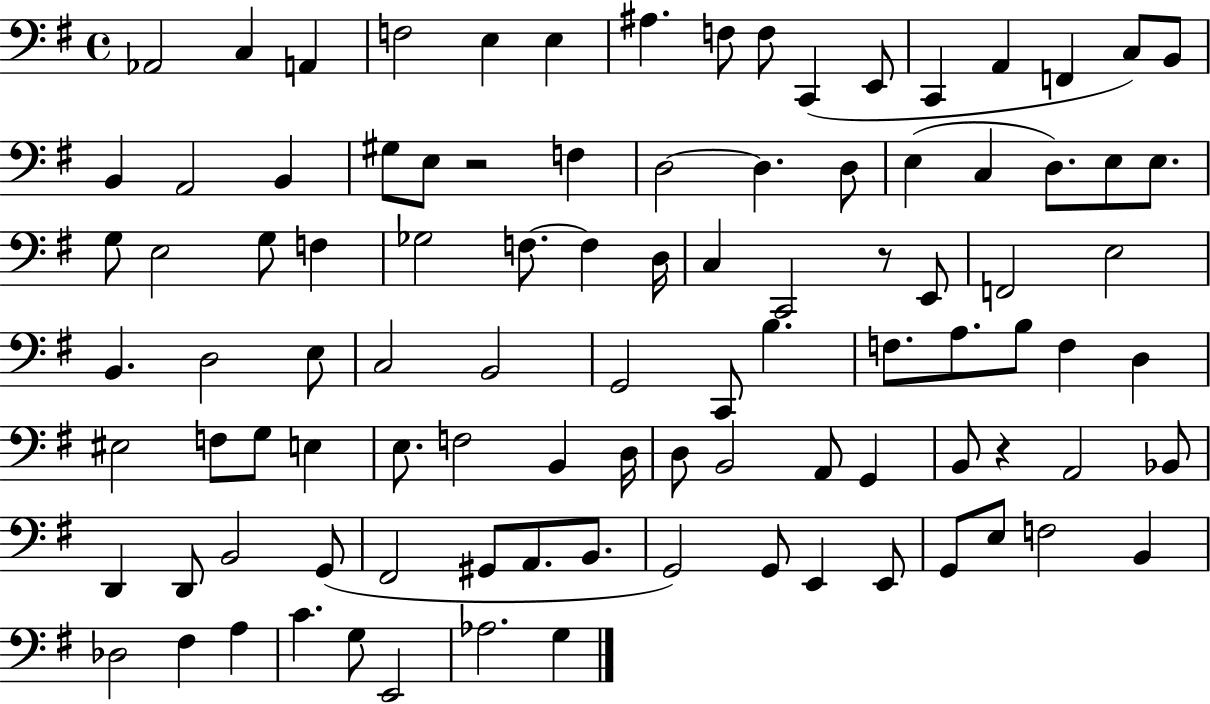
X:1
T:
M:C
L:1/8
K:G clef=bass
_A,,4 C,2 =A,,2 | =F,4 E,2 E,2 | ^A,3 =F, =F, (C,,2 E,, | C,,2 A,,2 =F,,2 C,) B,, |
B,,2 A,,4 B,,2 | ^G, E, z4 =F,2 | D,4- D,3 D, | (E,2 C,2 D,3/2) E, E,3/2 |
G, E,4 G, =F,2 | _G,4 =F,3/2- =F,2 D,/2 | C,2 C,,4 z E,, | =F,,4 E,4 |
B,,3 D,4 E, | C,4 B,,4 | G,,4 C,, B,3 | =F,3/2 A,3/2 B, =F,2 D,2 |
^E,4 =F, G, =E,2 | E,3/2 =F,4 B,,2 D,/2 | D, B,,4 A,, G,,2 | B,, z2 A,,4 _B,, |
D,,2 D,, B,,4 (G,, | F,,4 ^G,, A,,3/2 B,,3/2 | G,,4) G,, E,,2 E,, | G,, E, =F,4 B,,2 |
_D,4 F,2 A,2 | C3 G, E,,4 | _A,6 G,2 |]